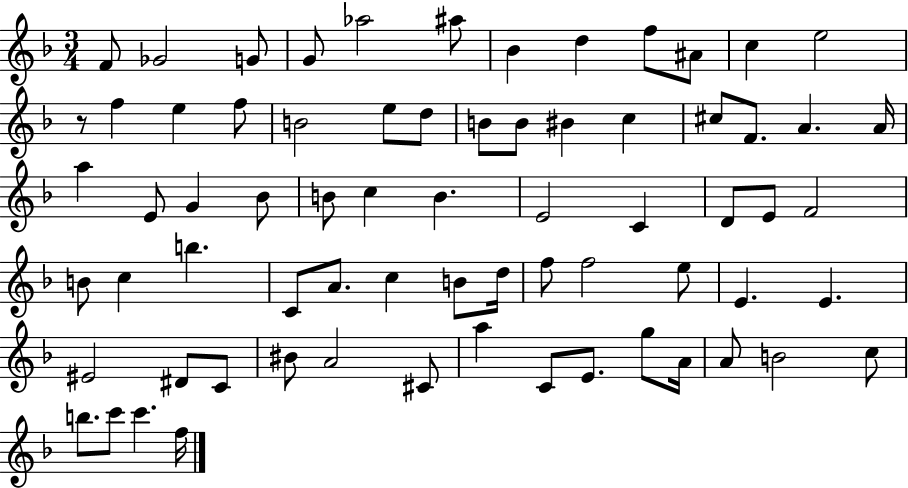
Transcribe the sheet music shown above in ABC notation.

X:1
T:
M:3/4
L:1/8
K:F
F _G4 =G | G _a4 ^a | B2 d2 f ^A | c2 e4 |
z f2 e2 f | =B4 e d | =B =B ^B2 c2 | ^c F3/2 A3 A/2 |
a2 E G2 B | =B c2 =B3 | E4 C2 | D E F4 |
=B c2 =b3 | C A3/2 c2 =B d/2 | f f4 e | E3 E3 |
^E4 ^D C | ^B A4 ^C | a2 C E3/2 g A/2 | A =B4 c |
=b3/2 c' c'3 f/2 |]